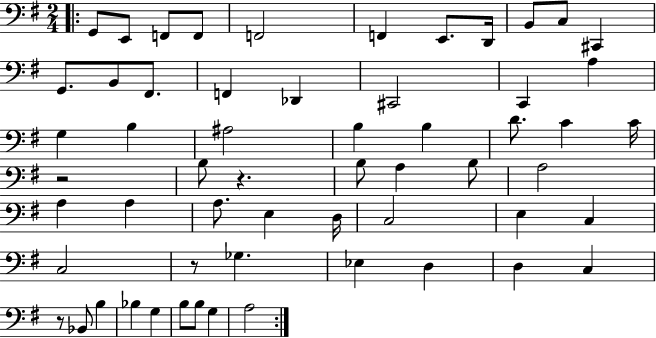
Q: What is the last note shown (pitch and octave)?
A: A3